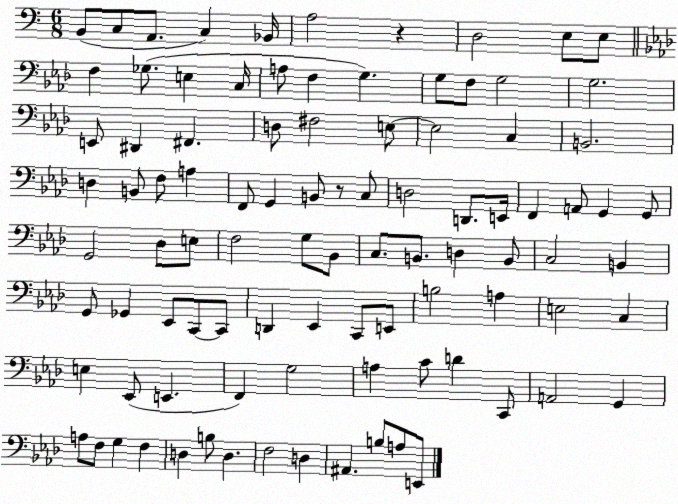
X:1
T:
M:6/8
L:1/8
K:C clef=bass
(B,, C, A,,3/2 C,2) _B,,/2 | A,4 z2 | D,4 E, E, ||
K:Ab clef=bass
F,2 (_G,3/2 =E,2 C,/2 | =A, F,2 G,3) | G, F, G,4 | G,6 |
=E,, ^D,,2 ^F,,3 | =D, ^F,4 =E,- | =E,4 C,2 | =B,,6 |
=D,2 =B,, F, =A,2 | F,, G,,2 =B,, z C, | =D,4 =D,,3/2 =E,,/2 | F,,2 =A,, G,,2 G,, |
G,,4 D, =E, | F,4 G, B,, | C,3/2 =B,,3/2 =D,2 =B,, | C,4 =B,,2 |
G,, _G,,2 E,, C,,- C,, | =D,,2 E,,2 C,, =E,, | =B,4 =A,2 | =E,4 C,2 |
=E,2 (_E,, =E,,3 | F,,2) G,4 | =A,2 C =D2 C,, | =A,,4 G,,2 |
=A, F, G,2 F,2 | =D,2 =B, =D,3 | F,4 =D,2 | ^A,,3 =B, =A, =E,, |]